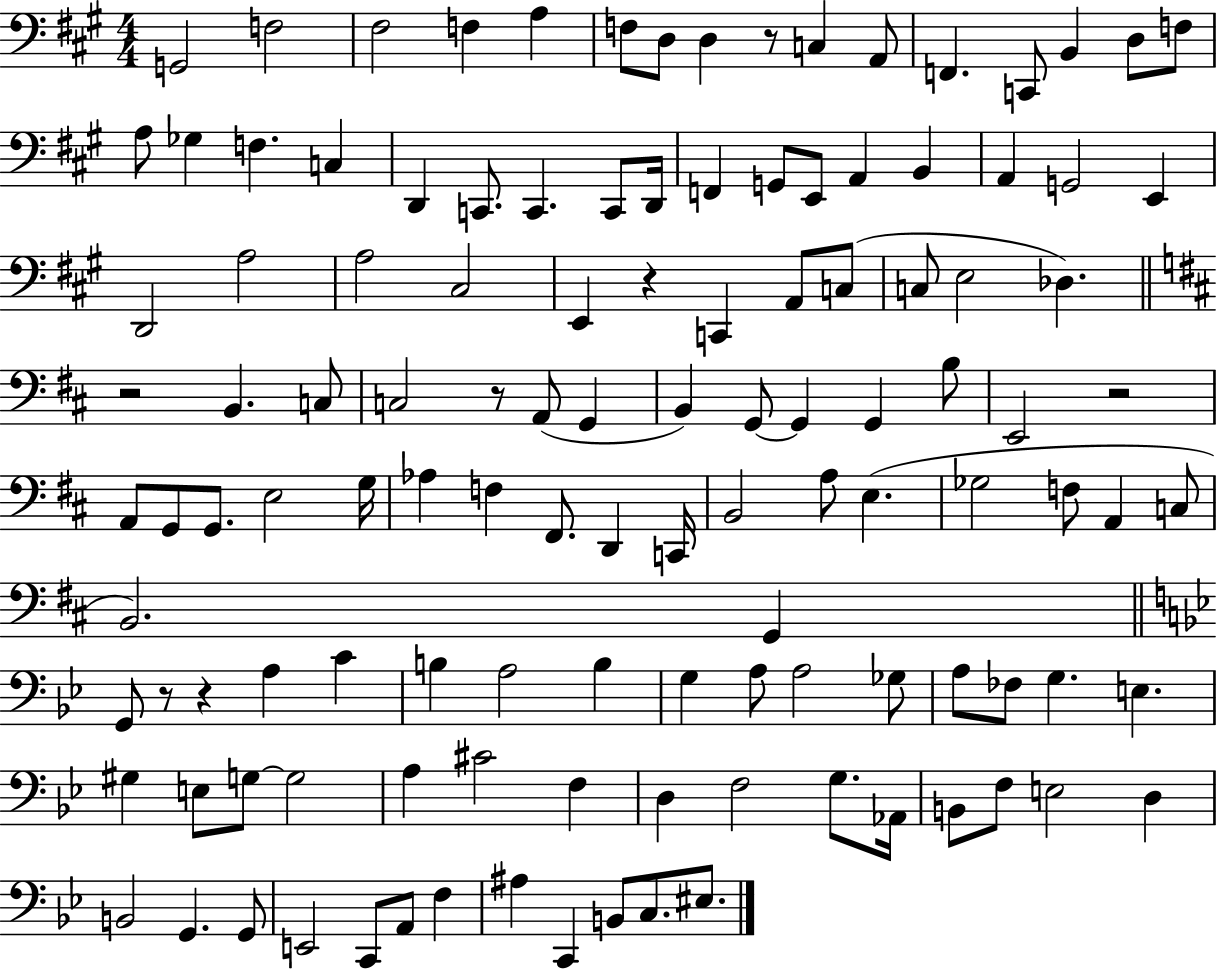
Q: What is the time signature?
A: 4/4